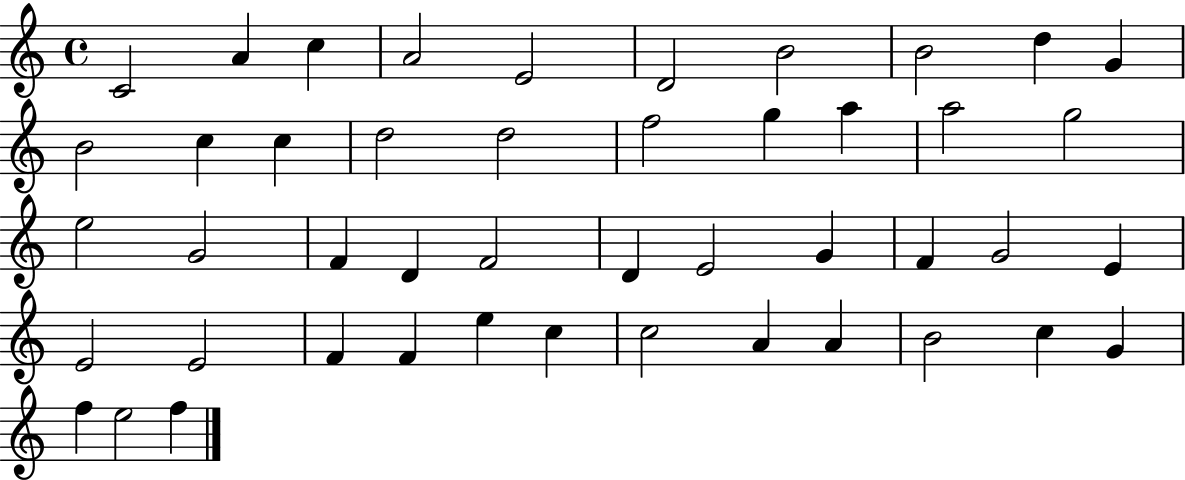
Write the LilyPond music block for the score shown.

{
  \clef treble
  \time 4/4
  \defaultTimeSignature
  \key c \major
  c'2 a'4 c''4 | a'2 e'2 | d'2 b'2 | b'2 d''4 g'4 | \break b'2 c''4 c''4 | d''2 d''2 | f''2 g''4 a''4 | a''2 g''2 | \break e''2 g'2 | f'4 d'4 f'2 | d'4 e'2 g'4 | f'4 g'2 e'4 | \break e'2 e'2 | f'4 f'4 e''4 c''4 | c''2 a'4 a'4 | b'2 c''4 g'4 | \break f''4 e''2 f''4 | \bar "|."
}